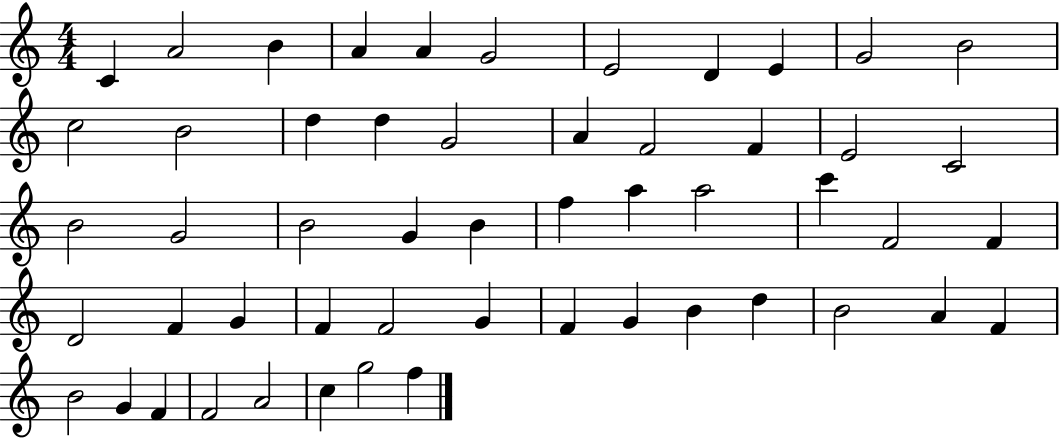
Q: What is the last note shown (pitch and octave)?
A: F5